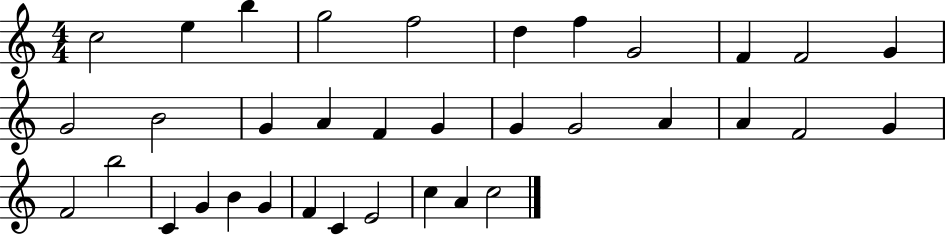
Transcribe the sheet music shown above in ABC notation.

X:1
T:
M:4/4
L:1/8
K:C
c4 e2 b2 | g4 f4 | d2 f2 G4 | F2 F4 G2 |
G4 B4 | G2 A2 F2 G2 | G2 G4 A2 | A2 F4 G2 |
F4 b4 | C2 G2 B2 G2 | F2 C2 E4 | c2 A2 c4 |]